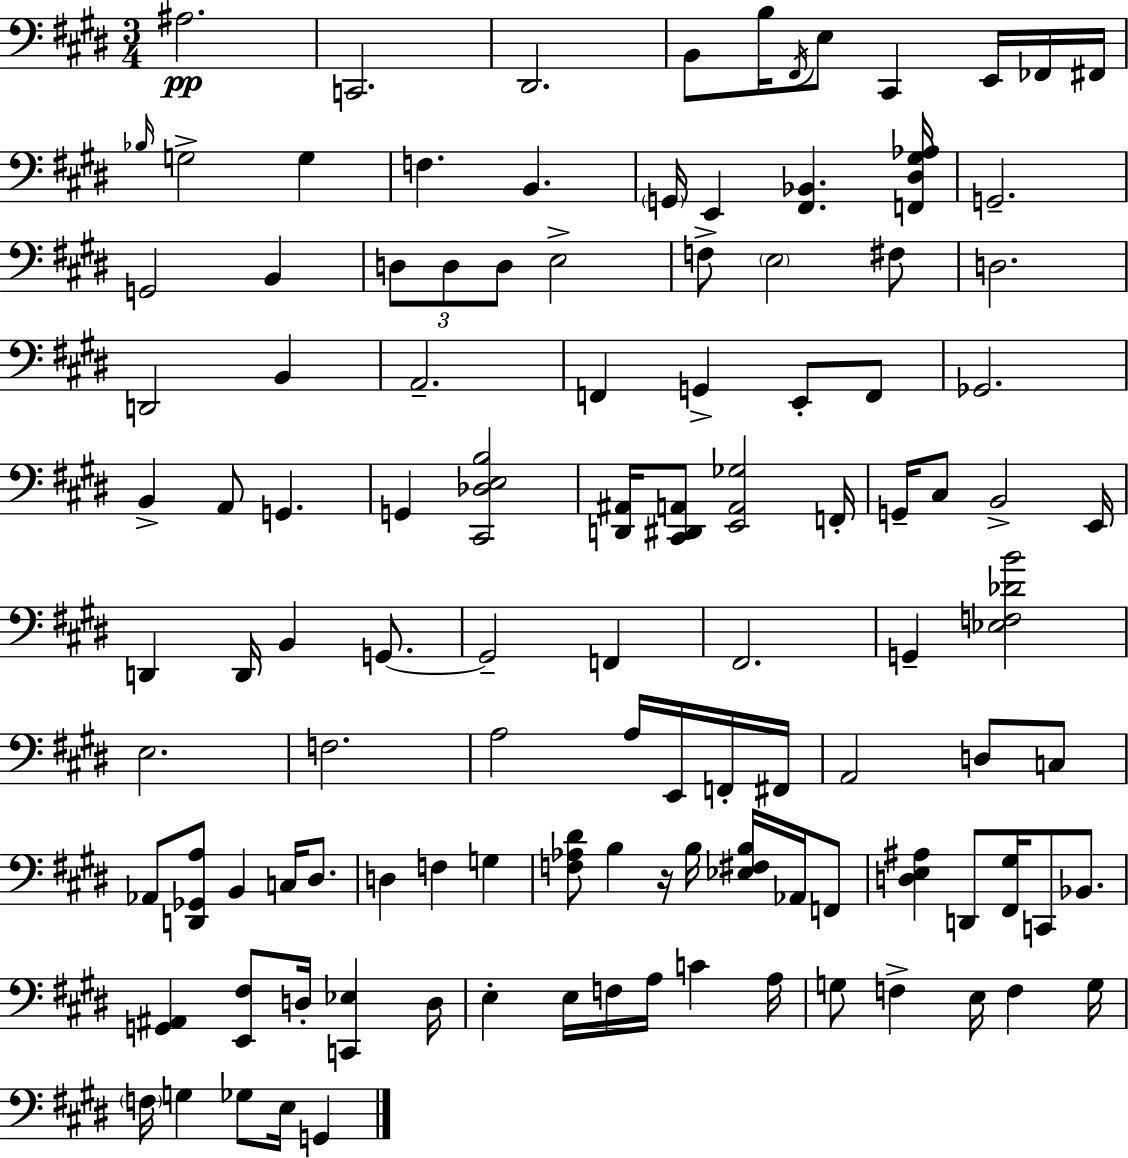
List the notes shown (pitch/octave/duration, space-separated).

A#3/h. C2/h. D#2/h. B2/e B3/s {F#2/s} E3/e C#2/q E2/s Fb2/s F#2/s {Bb3/s} G3/h G3/q F3/q. B2/q. G2/s E2/q [F#2,Bb2]/q. [F2,D#3,G#3,Ab3]/s G2/h. G2/h B2/q 3(D3/e D3/e D3/e) E3/h F3/e E3/h F#3/e D3/h. D2/h B2/q A2/h. F2/q G2/q E2/e F2/e Gb2/h. B2/q A2/e G2/q. G2/q [C#2,Db3,E3,B3]/h [D2,A#2]/s [C#2,D#2,A2]/e [E2,A2,Gb3]/h F2/s G2/s C#3/e B2/h E2/s D2/q D2/s B2/q G2/e. G2/h F2/q F#2/h. G2/q [Eb3,F3,Db4,B4]/h E3/h. F3/h. A3/h A3/s E2/s F2/s F#2/s A2/h D3/e C3/e Ab2/e [D2,Gb2,A3]/e B2/q C3/s D#3/e. D3/q F3/q G3/q [F3,Ab3,D#4]/e B3/q R/s B3/s [Eb3,F#3,B3]/s Ab2/s F2/e [D3,E3,A#3]/q D2/e [F#2,G#3]/s C2/e Bb2/e. [G2,A#2]/q [E2,F#3]/e D3/s [C2,Eb3]/q D3/s E3/q E3/s F3/s A3/s C4/q A3/s G3/e F3/q E3/s F3/q G3/s F3/s G3/q Gb3/e E3/s G2/q